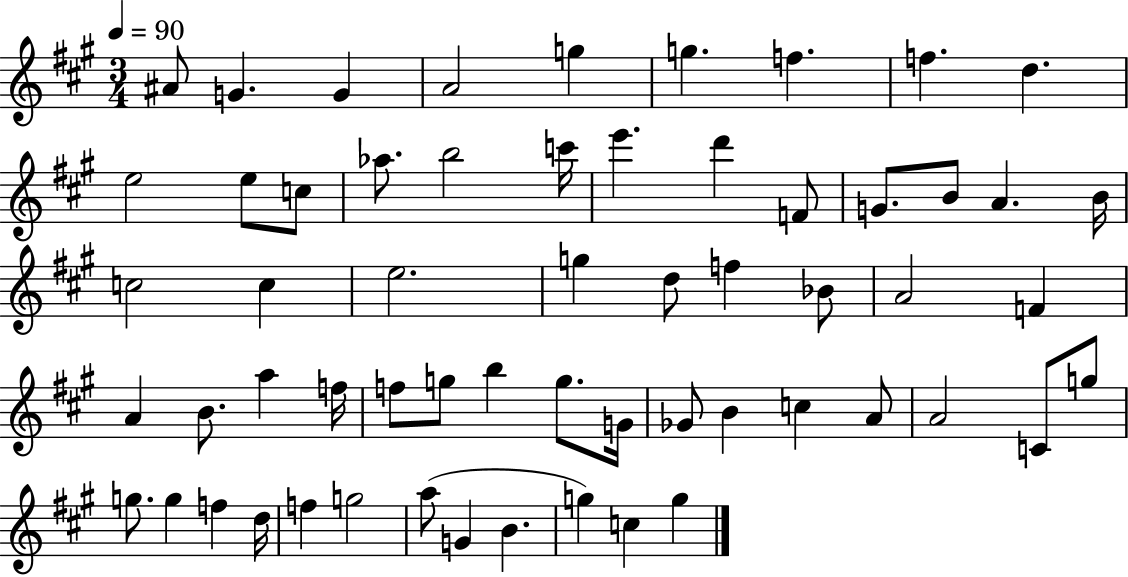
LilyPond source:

{
  \clef treble
  \numericTimeSignature
  \time 3/4
  \key a \major
  \tempo 4 = 90
  ais'8 g'4. g'4 | a'2 g''4 | g''4. f''4. | f''4. d''4. | \break e''2 e''8 c''8 | aes''8. b''2 c'''16 | e'''4. d'''4 f'8 | g'8. b'8 a'4. b'16 | \break c''2 c''4 | e''2. | g''4 d''8 f''4 bes'8 | a'2 f'4 | \break a'4 b'8. a''4 f''16 | f''8 g''8 b''4 g''8. g'16 | ges'8 b'4 c''4 a'8 | a'2 c'8 g''8 | \break g''8. g''4 f''4 d''16 | f''4 g''2 | a''8( g'4 b'4. | g''4) c''4 g''4 | \break \bar "|."
}